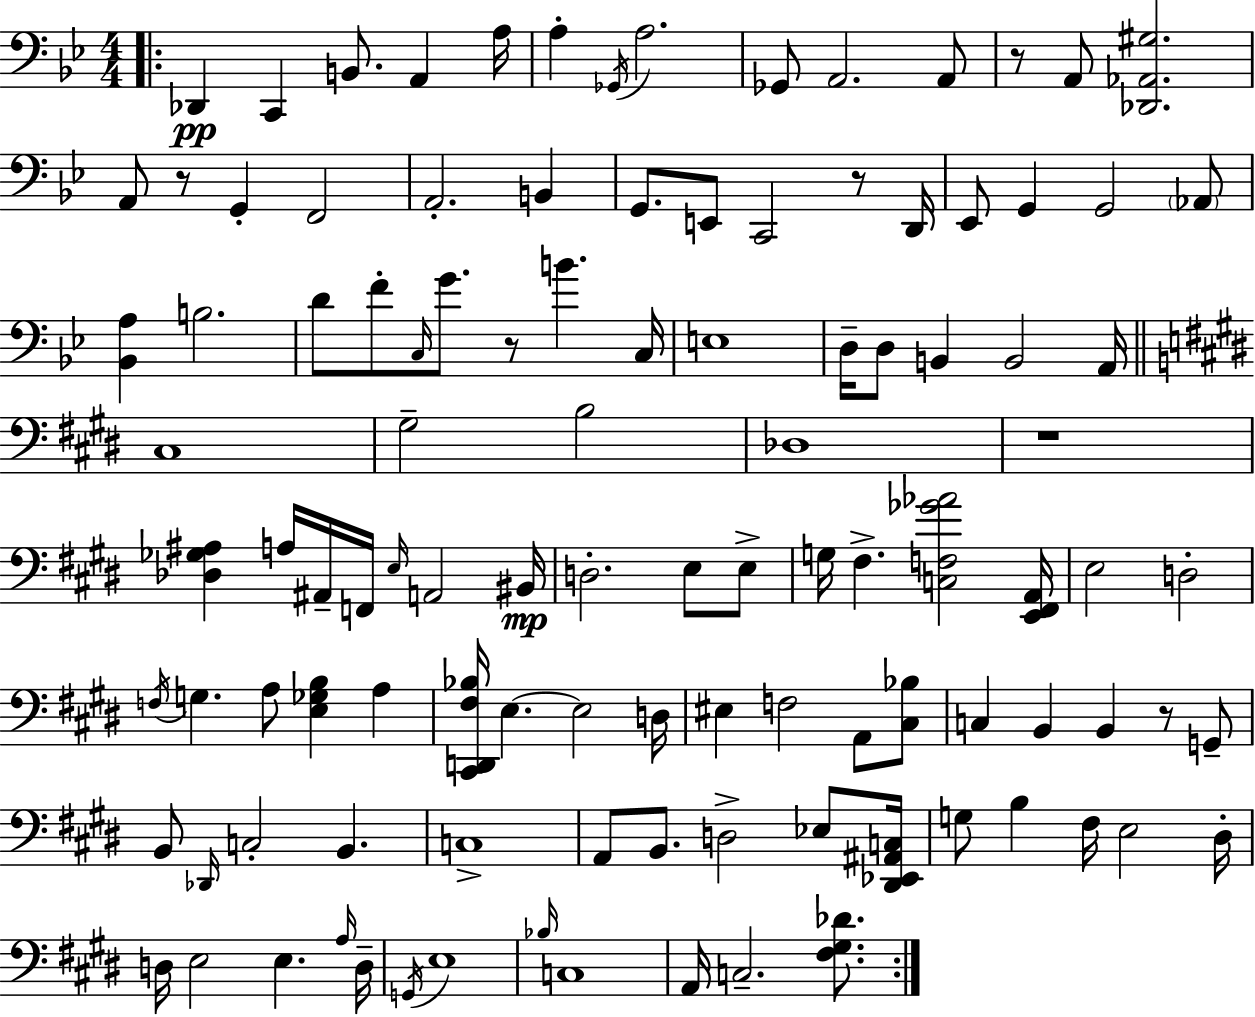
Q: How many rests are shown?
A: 6